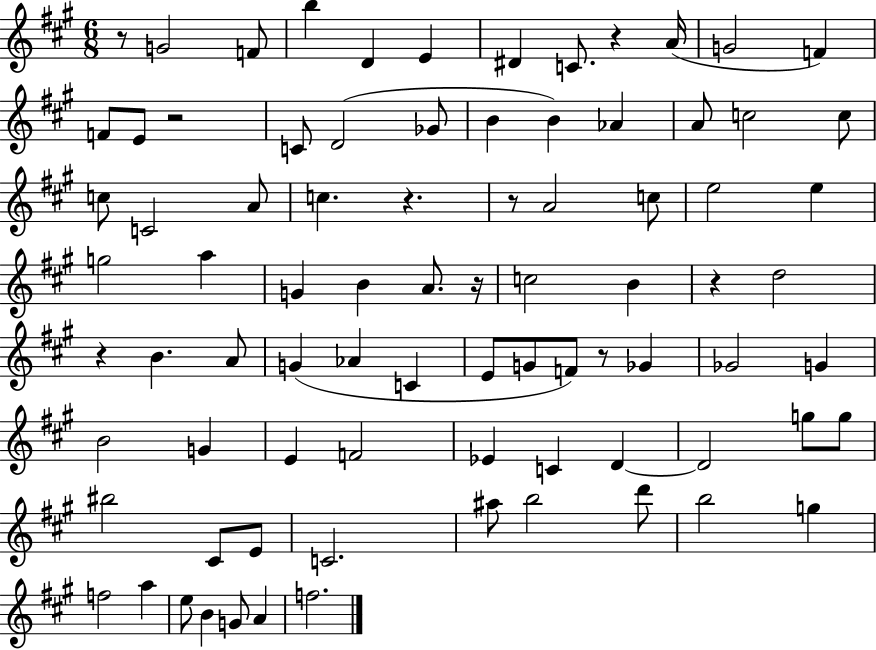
R/e G4/h F4/e B5/q D4/q E4/q D#4/q C4/e. R/q A4/s G4/h F4/q F4/e E4/e R/h C4/e D4/h Gb4/e B4/q B4/q Ab4/q A4/e C5/h C5/e C5/e C4/h A4/e C5/q. R/q. R/e A4/h C5/e E5/h E5/q G5/h A5/q G4/q B4/q A4/e. R/s C5/h B4/q R/q D5/h R/q B4/q. A4/e G4/q Ab4/q C4/q E4/e G4/e F4/e R/e Gb4/q Gb4/h G4/q B4/h G4/q E4/q F4/h Eb4/q C4/q D4/q D4/h G5/e G5/e B#5/h C#4/e E4/e C4/h. A#5/e B5/h D6/e B5/h G5/q F5/h A5/q E5/e B4/q G4/e A4/q F5/h.